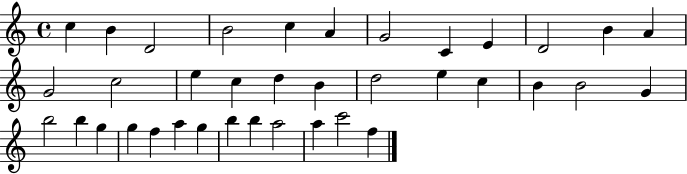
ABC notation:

X:1
T:
M:C
L:1/8
K:C
c2 B2 D4 | B4 c2 A2 | G4 C2 E2 | D4 B2 A2 |
G4 c4 | e2 c2 d2 B2 | d4 e2 c2 | B2 B4 G2 |
b4 b2 g2 | g2 f2 a2 g2 | b2 b2 a4 | a2 c'4 f2 |]